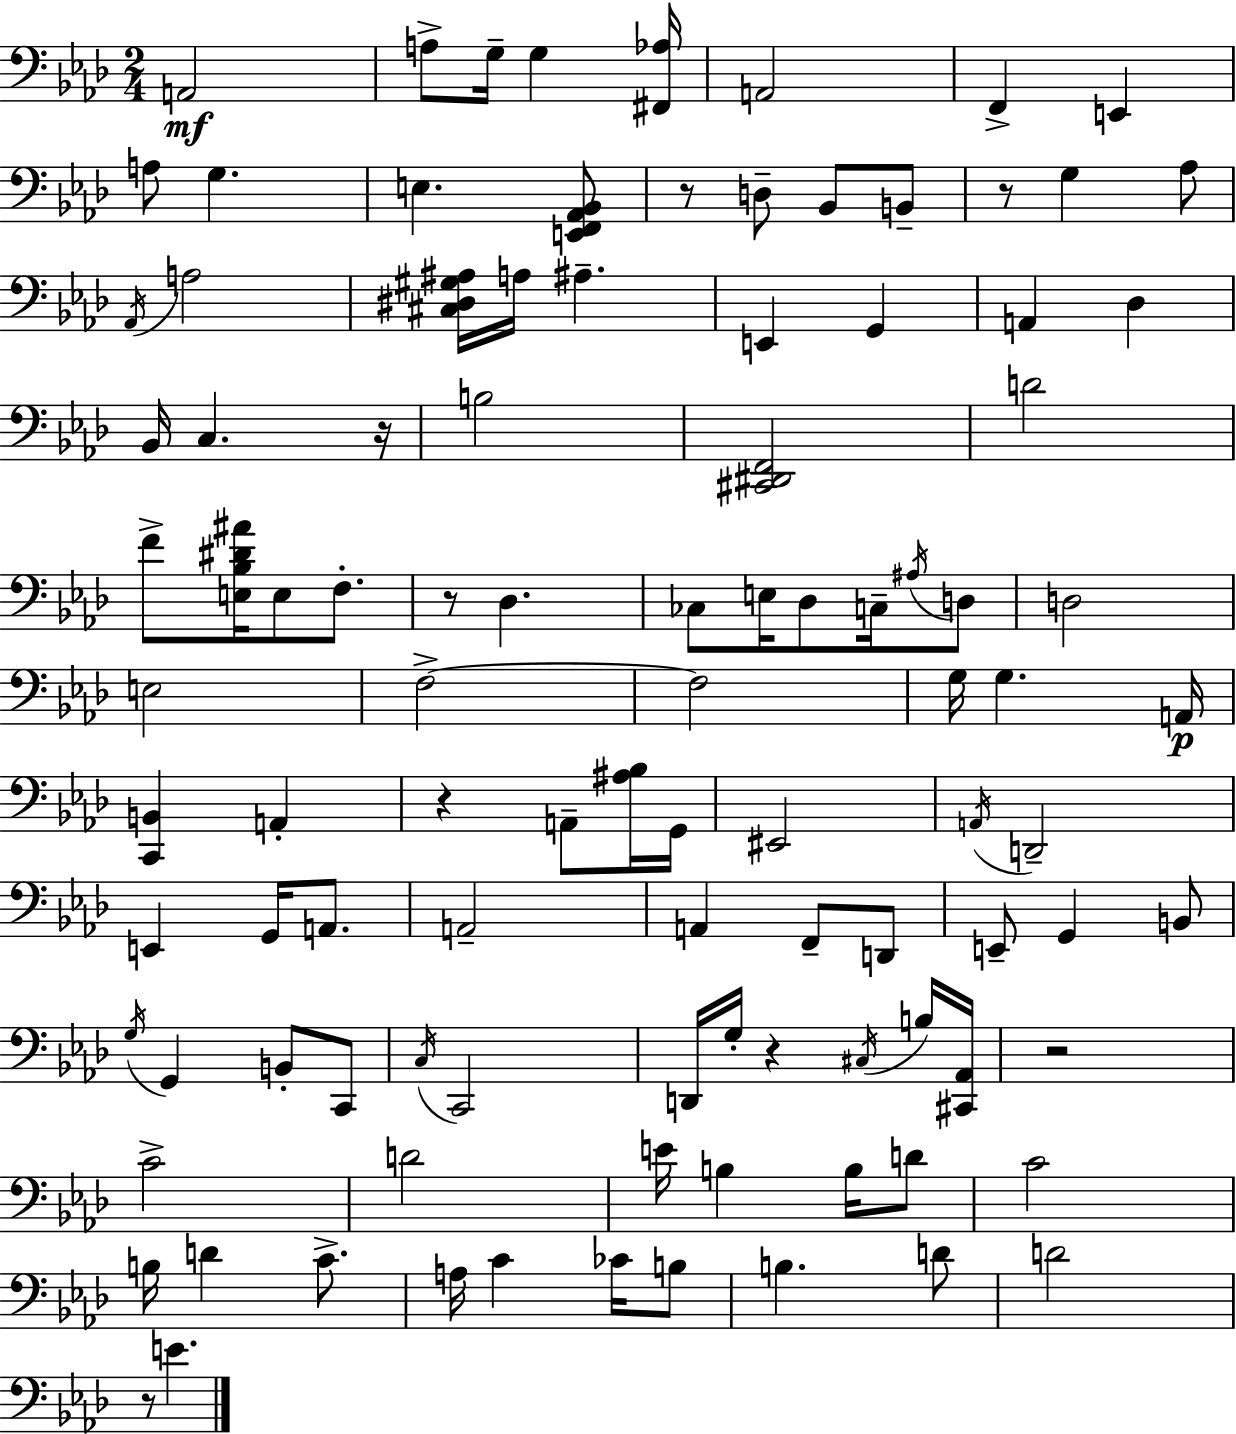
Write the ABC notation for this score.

X:1
T:
M:2/4
L:1/8
K:Ab clef=bass
!mf!=A,,4 | !accent!=A, !tenuto!G,/2 G,2 [^F,,_A,]/2 | =A,,4 | !accent!F,,2 =E,,2 |
=A, G,3 | =E,3 [=E,,F,,A,,B,,] | z !tenuto!=D, B,, !tenuto!=B,, | z G,2 A, |
{/A,,/2} =A,4 | [^C,^D,^G,^A,]/2 =A,/2 !tenuto!^A,3 | =E,,2 G,,2 | =A,,2 D,2 |
B,,/2 C,3 z/2 | =B,4 | [^C,,^D,,F,,]4 | =D4 |
!accent!F [=E,B,^D^A]/2 =E, .F,3/2 | z D,3 | _C, =E,/2 D, !tenuto!=C,/2 {/^A,/2} =D, | =D,4 |
=E,4 | !accent!F,4- | F,4 | G,/2 G,3 !p!=A,,/2 |
[C,,=B,,]2 .=A,,2 | z2 !tenuto!=A,, [^A,B,]/2 G,,/2 | ^E,,4 | {/=A,,/2} !tenuto!=D,,4 |
=E,,2 G,,/2 =A,,3/2 | !tenuto!=A,,4 | =A,,2 !tenuto!F,, =D,, | !tenuto!=E,, G,,2 =B,, |
{/G,/2} G,,2 .=B,, C,, | {/C,/2} C,,4 | =D,,/2 .G,/2 z2 {/^C,/2} =B,/2 [^C,,A,,]/2 | z4 |
!accent!C4 | =D4 | =E/2 =B,2 =B,/2 =D | C4 |
=B,/2 =D2 !accent!C3/2 | =A,/2 C2 _C/2 =B, | =B,3 =D | =D4 |
z =E3 |]